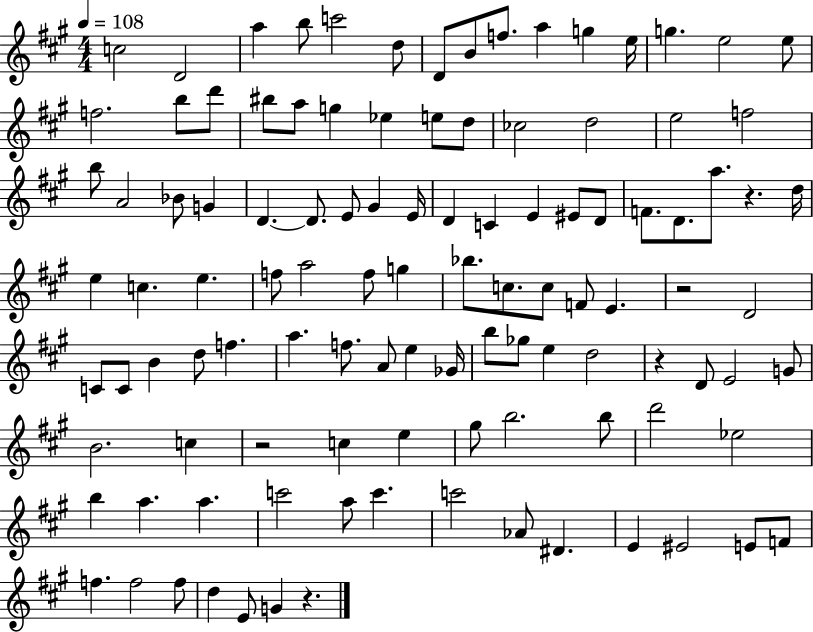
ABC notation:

X:1
T:
M:4/4
L:1/8
Q:1/4=108
K:A
=c4 D4 | a2 b =c'4 d | D B =f3/2 a2 =g2 e/2 | =g3 e4 e |
=f6 b d' | ^b a =g2 _e2 =e d | _c4 d4 | e4 =f4 |
b A4 _B =G2 | D3- D3/2 E G2 E/2 | D2 =C2 E2 ^E D | =F3/2 D3/2 a3/2 z3 d/2 |
e2 =c3 e3 | =f a4 =f =g2 | _b3/2 =c3/2 =c =F E3 | z4 D4 |
=C =C B2 d =f3 | a3 =f3/2 A e2 _G/2 | b _g e2 d4 | z2 D E4 =G |
B6 =c2 | z4 =c2 e2 | g b6 b | d'4 _e4 |
b2 a3 a3 | =c'4 a =c'3 | =c'4 _A ^D3 | E2 ^E4 =E =F |
=f3 =f4 =f | d2 E =G2 z3 |]